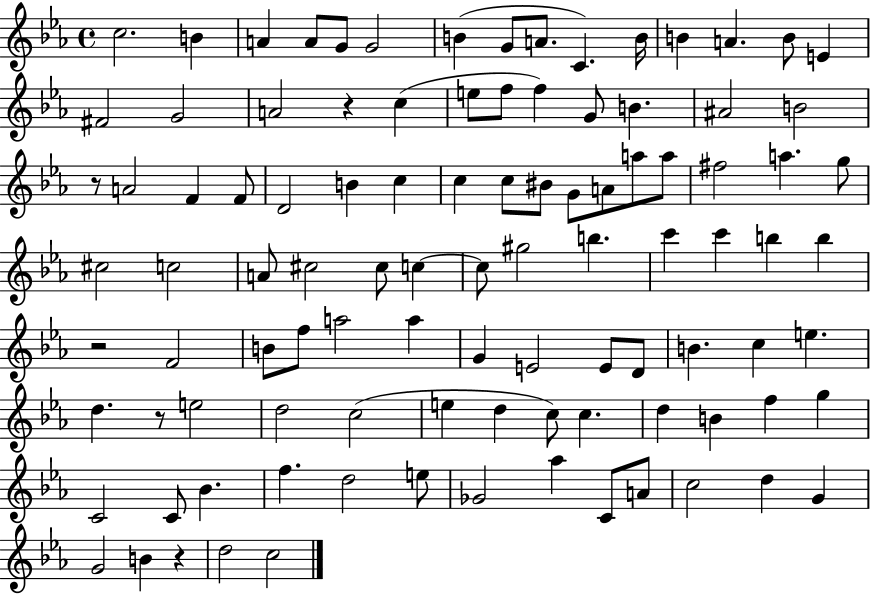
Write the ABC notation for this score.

X:1
T:
M:C
L:1/8
K:Eb
c6 =B2 | =A2 =A G G4 | (=B2 G =A3/2 C3) =B/2 | =B2 =A3 =B =E2 |
^F4 G4 | =A4 z2 (c2 | =e f f2) G =B3 | ^A4 =B4 |
z =A4 F2 F | D4 =B2 c2 | c2 c ^B G =A =a =a | ^f4 =a3 g |
^c4 =c4 | =A ^c4 ^c =c2- | c ^g4 =b3 | c'2 c'2 =b2 =b2 |
z4 F4 | =B f =a4 =a2 | G2 =E4 =E D | =B3 c2 =e3 |
d3 z =e4 | d4 (c4 | =e2 d2 c) c3 | d2 =B2 f2 g2 |
C4 C B3 | f3 d4 =e | _G4 a2 C =A | c4 d2 G2 |
G4 =B2 z2 | d4 c4 |]